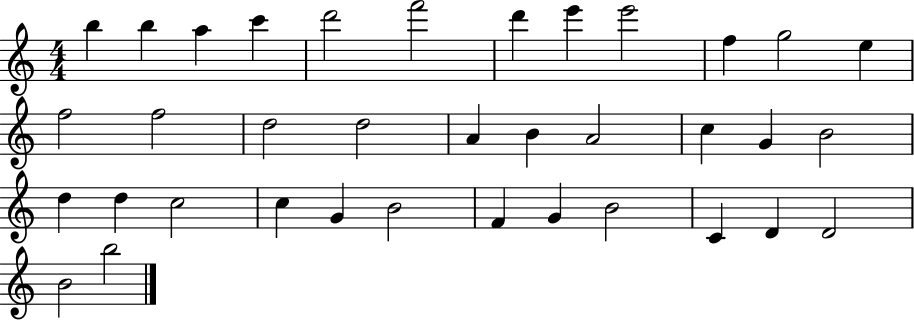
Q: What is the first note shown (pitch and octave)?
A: B5